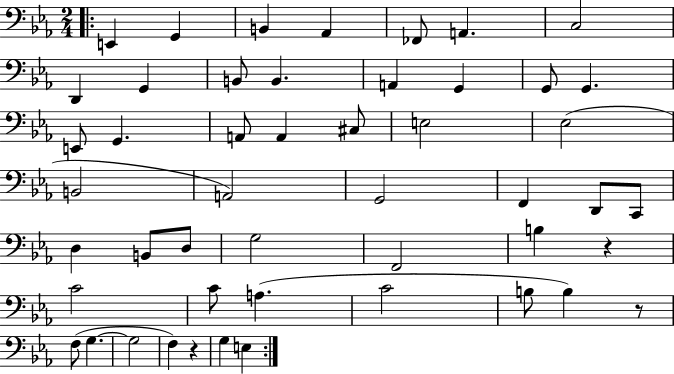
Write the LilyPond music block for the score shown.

{
  \clef bass
  \numericTimeSignature
  \time 2/4
  \key ees \major
  \repeat volta 2 { \bar ".|:" e,4 g,4 | b,4 aes,4 | fes,8 a,4. | c2 | \break d,4 g,4 | b,8 b,4. | a,4 g,4 | g,8 g,4. | \break e,8 g,4. | a,8 a,4 cis8 | e2 | ees2( | \break b,2 | a,2) | g,2 | f,4 d,8 c,8 | \break d4 b,8 d8 | g2 | f,2 | b4 r4 | \break c'2 | c'8 a4.( | c'2 | b8 b4) r8 | \break f8( g4.~ | g2 | f4) r4 | g4 e4 | \break }
}